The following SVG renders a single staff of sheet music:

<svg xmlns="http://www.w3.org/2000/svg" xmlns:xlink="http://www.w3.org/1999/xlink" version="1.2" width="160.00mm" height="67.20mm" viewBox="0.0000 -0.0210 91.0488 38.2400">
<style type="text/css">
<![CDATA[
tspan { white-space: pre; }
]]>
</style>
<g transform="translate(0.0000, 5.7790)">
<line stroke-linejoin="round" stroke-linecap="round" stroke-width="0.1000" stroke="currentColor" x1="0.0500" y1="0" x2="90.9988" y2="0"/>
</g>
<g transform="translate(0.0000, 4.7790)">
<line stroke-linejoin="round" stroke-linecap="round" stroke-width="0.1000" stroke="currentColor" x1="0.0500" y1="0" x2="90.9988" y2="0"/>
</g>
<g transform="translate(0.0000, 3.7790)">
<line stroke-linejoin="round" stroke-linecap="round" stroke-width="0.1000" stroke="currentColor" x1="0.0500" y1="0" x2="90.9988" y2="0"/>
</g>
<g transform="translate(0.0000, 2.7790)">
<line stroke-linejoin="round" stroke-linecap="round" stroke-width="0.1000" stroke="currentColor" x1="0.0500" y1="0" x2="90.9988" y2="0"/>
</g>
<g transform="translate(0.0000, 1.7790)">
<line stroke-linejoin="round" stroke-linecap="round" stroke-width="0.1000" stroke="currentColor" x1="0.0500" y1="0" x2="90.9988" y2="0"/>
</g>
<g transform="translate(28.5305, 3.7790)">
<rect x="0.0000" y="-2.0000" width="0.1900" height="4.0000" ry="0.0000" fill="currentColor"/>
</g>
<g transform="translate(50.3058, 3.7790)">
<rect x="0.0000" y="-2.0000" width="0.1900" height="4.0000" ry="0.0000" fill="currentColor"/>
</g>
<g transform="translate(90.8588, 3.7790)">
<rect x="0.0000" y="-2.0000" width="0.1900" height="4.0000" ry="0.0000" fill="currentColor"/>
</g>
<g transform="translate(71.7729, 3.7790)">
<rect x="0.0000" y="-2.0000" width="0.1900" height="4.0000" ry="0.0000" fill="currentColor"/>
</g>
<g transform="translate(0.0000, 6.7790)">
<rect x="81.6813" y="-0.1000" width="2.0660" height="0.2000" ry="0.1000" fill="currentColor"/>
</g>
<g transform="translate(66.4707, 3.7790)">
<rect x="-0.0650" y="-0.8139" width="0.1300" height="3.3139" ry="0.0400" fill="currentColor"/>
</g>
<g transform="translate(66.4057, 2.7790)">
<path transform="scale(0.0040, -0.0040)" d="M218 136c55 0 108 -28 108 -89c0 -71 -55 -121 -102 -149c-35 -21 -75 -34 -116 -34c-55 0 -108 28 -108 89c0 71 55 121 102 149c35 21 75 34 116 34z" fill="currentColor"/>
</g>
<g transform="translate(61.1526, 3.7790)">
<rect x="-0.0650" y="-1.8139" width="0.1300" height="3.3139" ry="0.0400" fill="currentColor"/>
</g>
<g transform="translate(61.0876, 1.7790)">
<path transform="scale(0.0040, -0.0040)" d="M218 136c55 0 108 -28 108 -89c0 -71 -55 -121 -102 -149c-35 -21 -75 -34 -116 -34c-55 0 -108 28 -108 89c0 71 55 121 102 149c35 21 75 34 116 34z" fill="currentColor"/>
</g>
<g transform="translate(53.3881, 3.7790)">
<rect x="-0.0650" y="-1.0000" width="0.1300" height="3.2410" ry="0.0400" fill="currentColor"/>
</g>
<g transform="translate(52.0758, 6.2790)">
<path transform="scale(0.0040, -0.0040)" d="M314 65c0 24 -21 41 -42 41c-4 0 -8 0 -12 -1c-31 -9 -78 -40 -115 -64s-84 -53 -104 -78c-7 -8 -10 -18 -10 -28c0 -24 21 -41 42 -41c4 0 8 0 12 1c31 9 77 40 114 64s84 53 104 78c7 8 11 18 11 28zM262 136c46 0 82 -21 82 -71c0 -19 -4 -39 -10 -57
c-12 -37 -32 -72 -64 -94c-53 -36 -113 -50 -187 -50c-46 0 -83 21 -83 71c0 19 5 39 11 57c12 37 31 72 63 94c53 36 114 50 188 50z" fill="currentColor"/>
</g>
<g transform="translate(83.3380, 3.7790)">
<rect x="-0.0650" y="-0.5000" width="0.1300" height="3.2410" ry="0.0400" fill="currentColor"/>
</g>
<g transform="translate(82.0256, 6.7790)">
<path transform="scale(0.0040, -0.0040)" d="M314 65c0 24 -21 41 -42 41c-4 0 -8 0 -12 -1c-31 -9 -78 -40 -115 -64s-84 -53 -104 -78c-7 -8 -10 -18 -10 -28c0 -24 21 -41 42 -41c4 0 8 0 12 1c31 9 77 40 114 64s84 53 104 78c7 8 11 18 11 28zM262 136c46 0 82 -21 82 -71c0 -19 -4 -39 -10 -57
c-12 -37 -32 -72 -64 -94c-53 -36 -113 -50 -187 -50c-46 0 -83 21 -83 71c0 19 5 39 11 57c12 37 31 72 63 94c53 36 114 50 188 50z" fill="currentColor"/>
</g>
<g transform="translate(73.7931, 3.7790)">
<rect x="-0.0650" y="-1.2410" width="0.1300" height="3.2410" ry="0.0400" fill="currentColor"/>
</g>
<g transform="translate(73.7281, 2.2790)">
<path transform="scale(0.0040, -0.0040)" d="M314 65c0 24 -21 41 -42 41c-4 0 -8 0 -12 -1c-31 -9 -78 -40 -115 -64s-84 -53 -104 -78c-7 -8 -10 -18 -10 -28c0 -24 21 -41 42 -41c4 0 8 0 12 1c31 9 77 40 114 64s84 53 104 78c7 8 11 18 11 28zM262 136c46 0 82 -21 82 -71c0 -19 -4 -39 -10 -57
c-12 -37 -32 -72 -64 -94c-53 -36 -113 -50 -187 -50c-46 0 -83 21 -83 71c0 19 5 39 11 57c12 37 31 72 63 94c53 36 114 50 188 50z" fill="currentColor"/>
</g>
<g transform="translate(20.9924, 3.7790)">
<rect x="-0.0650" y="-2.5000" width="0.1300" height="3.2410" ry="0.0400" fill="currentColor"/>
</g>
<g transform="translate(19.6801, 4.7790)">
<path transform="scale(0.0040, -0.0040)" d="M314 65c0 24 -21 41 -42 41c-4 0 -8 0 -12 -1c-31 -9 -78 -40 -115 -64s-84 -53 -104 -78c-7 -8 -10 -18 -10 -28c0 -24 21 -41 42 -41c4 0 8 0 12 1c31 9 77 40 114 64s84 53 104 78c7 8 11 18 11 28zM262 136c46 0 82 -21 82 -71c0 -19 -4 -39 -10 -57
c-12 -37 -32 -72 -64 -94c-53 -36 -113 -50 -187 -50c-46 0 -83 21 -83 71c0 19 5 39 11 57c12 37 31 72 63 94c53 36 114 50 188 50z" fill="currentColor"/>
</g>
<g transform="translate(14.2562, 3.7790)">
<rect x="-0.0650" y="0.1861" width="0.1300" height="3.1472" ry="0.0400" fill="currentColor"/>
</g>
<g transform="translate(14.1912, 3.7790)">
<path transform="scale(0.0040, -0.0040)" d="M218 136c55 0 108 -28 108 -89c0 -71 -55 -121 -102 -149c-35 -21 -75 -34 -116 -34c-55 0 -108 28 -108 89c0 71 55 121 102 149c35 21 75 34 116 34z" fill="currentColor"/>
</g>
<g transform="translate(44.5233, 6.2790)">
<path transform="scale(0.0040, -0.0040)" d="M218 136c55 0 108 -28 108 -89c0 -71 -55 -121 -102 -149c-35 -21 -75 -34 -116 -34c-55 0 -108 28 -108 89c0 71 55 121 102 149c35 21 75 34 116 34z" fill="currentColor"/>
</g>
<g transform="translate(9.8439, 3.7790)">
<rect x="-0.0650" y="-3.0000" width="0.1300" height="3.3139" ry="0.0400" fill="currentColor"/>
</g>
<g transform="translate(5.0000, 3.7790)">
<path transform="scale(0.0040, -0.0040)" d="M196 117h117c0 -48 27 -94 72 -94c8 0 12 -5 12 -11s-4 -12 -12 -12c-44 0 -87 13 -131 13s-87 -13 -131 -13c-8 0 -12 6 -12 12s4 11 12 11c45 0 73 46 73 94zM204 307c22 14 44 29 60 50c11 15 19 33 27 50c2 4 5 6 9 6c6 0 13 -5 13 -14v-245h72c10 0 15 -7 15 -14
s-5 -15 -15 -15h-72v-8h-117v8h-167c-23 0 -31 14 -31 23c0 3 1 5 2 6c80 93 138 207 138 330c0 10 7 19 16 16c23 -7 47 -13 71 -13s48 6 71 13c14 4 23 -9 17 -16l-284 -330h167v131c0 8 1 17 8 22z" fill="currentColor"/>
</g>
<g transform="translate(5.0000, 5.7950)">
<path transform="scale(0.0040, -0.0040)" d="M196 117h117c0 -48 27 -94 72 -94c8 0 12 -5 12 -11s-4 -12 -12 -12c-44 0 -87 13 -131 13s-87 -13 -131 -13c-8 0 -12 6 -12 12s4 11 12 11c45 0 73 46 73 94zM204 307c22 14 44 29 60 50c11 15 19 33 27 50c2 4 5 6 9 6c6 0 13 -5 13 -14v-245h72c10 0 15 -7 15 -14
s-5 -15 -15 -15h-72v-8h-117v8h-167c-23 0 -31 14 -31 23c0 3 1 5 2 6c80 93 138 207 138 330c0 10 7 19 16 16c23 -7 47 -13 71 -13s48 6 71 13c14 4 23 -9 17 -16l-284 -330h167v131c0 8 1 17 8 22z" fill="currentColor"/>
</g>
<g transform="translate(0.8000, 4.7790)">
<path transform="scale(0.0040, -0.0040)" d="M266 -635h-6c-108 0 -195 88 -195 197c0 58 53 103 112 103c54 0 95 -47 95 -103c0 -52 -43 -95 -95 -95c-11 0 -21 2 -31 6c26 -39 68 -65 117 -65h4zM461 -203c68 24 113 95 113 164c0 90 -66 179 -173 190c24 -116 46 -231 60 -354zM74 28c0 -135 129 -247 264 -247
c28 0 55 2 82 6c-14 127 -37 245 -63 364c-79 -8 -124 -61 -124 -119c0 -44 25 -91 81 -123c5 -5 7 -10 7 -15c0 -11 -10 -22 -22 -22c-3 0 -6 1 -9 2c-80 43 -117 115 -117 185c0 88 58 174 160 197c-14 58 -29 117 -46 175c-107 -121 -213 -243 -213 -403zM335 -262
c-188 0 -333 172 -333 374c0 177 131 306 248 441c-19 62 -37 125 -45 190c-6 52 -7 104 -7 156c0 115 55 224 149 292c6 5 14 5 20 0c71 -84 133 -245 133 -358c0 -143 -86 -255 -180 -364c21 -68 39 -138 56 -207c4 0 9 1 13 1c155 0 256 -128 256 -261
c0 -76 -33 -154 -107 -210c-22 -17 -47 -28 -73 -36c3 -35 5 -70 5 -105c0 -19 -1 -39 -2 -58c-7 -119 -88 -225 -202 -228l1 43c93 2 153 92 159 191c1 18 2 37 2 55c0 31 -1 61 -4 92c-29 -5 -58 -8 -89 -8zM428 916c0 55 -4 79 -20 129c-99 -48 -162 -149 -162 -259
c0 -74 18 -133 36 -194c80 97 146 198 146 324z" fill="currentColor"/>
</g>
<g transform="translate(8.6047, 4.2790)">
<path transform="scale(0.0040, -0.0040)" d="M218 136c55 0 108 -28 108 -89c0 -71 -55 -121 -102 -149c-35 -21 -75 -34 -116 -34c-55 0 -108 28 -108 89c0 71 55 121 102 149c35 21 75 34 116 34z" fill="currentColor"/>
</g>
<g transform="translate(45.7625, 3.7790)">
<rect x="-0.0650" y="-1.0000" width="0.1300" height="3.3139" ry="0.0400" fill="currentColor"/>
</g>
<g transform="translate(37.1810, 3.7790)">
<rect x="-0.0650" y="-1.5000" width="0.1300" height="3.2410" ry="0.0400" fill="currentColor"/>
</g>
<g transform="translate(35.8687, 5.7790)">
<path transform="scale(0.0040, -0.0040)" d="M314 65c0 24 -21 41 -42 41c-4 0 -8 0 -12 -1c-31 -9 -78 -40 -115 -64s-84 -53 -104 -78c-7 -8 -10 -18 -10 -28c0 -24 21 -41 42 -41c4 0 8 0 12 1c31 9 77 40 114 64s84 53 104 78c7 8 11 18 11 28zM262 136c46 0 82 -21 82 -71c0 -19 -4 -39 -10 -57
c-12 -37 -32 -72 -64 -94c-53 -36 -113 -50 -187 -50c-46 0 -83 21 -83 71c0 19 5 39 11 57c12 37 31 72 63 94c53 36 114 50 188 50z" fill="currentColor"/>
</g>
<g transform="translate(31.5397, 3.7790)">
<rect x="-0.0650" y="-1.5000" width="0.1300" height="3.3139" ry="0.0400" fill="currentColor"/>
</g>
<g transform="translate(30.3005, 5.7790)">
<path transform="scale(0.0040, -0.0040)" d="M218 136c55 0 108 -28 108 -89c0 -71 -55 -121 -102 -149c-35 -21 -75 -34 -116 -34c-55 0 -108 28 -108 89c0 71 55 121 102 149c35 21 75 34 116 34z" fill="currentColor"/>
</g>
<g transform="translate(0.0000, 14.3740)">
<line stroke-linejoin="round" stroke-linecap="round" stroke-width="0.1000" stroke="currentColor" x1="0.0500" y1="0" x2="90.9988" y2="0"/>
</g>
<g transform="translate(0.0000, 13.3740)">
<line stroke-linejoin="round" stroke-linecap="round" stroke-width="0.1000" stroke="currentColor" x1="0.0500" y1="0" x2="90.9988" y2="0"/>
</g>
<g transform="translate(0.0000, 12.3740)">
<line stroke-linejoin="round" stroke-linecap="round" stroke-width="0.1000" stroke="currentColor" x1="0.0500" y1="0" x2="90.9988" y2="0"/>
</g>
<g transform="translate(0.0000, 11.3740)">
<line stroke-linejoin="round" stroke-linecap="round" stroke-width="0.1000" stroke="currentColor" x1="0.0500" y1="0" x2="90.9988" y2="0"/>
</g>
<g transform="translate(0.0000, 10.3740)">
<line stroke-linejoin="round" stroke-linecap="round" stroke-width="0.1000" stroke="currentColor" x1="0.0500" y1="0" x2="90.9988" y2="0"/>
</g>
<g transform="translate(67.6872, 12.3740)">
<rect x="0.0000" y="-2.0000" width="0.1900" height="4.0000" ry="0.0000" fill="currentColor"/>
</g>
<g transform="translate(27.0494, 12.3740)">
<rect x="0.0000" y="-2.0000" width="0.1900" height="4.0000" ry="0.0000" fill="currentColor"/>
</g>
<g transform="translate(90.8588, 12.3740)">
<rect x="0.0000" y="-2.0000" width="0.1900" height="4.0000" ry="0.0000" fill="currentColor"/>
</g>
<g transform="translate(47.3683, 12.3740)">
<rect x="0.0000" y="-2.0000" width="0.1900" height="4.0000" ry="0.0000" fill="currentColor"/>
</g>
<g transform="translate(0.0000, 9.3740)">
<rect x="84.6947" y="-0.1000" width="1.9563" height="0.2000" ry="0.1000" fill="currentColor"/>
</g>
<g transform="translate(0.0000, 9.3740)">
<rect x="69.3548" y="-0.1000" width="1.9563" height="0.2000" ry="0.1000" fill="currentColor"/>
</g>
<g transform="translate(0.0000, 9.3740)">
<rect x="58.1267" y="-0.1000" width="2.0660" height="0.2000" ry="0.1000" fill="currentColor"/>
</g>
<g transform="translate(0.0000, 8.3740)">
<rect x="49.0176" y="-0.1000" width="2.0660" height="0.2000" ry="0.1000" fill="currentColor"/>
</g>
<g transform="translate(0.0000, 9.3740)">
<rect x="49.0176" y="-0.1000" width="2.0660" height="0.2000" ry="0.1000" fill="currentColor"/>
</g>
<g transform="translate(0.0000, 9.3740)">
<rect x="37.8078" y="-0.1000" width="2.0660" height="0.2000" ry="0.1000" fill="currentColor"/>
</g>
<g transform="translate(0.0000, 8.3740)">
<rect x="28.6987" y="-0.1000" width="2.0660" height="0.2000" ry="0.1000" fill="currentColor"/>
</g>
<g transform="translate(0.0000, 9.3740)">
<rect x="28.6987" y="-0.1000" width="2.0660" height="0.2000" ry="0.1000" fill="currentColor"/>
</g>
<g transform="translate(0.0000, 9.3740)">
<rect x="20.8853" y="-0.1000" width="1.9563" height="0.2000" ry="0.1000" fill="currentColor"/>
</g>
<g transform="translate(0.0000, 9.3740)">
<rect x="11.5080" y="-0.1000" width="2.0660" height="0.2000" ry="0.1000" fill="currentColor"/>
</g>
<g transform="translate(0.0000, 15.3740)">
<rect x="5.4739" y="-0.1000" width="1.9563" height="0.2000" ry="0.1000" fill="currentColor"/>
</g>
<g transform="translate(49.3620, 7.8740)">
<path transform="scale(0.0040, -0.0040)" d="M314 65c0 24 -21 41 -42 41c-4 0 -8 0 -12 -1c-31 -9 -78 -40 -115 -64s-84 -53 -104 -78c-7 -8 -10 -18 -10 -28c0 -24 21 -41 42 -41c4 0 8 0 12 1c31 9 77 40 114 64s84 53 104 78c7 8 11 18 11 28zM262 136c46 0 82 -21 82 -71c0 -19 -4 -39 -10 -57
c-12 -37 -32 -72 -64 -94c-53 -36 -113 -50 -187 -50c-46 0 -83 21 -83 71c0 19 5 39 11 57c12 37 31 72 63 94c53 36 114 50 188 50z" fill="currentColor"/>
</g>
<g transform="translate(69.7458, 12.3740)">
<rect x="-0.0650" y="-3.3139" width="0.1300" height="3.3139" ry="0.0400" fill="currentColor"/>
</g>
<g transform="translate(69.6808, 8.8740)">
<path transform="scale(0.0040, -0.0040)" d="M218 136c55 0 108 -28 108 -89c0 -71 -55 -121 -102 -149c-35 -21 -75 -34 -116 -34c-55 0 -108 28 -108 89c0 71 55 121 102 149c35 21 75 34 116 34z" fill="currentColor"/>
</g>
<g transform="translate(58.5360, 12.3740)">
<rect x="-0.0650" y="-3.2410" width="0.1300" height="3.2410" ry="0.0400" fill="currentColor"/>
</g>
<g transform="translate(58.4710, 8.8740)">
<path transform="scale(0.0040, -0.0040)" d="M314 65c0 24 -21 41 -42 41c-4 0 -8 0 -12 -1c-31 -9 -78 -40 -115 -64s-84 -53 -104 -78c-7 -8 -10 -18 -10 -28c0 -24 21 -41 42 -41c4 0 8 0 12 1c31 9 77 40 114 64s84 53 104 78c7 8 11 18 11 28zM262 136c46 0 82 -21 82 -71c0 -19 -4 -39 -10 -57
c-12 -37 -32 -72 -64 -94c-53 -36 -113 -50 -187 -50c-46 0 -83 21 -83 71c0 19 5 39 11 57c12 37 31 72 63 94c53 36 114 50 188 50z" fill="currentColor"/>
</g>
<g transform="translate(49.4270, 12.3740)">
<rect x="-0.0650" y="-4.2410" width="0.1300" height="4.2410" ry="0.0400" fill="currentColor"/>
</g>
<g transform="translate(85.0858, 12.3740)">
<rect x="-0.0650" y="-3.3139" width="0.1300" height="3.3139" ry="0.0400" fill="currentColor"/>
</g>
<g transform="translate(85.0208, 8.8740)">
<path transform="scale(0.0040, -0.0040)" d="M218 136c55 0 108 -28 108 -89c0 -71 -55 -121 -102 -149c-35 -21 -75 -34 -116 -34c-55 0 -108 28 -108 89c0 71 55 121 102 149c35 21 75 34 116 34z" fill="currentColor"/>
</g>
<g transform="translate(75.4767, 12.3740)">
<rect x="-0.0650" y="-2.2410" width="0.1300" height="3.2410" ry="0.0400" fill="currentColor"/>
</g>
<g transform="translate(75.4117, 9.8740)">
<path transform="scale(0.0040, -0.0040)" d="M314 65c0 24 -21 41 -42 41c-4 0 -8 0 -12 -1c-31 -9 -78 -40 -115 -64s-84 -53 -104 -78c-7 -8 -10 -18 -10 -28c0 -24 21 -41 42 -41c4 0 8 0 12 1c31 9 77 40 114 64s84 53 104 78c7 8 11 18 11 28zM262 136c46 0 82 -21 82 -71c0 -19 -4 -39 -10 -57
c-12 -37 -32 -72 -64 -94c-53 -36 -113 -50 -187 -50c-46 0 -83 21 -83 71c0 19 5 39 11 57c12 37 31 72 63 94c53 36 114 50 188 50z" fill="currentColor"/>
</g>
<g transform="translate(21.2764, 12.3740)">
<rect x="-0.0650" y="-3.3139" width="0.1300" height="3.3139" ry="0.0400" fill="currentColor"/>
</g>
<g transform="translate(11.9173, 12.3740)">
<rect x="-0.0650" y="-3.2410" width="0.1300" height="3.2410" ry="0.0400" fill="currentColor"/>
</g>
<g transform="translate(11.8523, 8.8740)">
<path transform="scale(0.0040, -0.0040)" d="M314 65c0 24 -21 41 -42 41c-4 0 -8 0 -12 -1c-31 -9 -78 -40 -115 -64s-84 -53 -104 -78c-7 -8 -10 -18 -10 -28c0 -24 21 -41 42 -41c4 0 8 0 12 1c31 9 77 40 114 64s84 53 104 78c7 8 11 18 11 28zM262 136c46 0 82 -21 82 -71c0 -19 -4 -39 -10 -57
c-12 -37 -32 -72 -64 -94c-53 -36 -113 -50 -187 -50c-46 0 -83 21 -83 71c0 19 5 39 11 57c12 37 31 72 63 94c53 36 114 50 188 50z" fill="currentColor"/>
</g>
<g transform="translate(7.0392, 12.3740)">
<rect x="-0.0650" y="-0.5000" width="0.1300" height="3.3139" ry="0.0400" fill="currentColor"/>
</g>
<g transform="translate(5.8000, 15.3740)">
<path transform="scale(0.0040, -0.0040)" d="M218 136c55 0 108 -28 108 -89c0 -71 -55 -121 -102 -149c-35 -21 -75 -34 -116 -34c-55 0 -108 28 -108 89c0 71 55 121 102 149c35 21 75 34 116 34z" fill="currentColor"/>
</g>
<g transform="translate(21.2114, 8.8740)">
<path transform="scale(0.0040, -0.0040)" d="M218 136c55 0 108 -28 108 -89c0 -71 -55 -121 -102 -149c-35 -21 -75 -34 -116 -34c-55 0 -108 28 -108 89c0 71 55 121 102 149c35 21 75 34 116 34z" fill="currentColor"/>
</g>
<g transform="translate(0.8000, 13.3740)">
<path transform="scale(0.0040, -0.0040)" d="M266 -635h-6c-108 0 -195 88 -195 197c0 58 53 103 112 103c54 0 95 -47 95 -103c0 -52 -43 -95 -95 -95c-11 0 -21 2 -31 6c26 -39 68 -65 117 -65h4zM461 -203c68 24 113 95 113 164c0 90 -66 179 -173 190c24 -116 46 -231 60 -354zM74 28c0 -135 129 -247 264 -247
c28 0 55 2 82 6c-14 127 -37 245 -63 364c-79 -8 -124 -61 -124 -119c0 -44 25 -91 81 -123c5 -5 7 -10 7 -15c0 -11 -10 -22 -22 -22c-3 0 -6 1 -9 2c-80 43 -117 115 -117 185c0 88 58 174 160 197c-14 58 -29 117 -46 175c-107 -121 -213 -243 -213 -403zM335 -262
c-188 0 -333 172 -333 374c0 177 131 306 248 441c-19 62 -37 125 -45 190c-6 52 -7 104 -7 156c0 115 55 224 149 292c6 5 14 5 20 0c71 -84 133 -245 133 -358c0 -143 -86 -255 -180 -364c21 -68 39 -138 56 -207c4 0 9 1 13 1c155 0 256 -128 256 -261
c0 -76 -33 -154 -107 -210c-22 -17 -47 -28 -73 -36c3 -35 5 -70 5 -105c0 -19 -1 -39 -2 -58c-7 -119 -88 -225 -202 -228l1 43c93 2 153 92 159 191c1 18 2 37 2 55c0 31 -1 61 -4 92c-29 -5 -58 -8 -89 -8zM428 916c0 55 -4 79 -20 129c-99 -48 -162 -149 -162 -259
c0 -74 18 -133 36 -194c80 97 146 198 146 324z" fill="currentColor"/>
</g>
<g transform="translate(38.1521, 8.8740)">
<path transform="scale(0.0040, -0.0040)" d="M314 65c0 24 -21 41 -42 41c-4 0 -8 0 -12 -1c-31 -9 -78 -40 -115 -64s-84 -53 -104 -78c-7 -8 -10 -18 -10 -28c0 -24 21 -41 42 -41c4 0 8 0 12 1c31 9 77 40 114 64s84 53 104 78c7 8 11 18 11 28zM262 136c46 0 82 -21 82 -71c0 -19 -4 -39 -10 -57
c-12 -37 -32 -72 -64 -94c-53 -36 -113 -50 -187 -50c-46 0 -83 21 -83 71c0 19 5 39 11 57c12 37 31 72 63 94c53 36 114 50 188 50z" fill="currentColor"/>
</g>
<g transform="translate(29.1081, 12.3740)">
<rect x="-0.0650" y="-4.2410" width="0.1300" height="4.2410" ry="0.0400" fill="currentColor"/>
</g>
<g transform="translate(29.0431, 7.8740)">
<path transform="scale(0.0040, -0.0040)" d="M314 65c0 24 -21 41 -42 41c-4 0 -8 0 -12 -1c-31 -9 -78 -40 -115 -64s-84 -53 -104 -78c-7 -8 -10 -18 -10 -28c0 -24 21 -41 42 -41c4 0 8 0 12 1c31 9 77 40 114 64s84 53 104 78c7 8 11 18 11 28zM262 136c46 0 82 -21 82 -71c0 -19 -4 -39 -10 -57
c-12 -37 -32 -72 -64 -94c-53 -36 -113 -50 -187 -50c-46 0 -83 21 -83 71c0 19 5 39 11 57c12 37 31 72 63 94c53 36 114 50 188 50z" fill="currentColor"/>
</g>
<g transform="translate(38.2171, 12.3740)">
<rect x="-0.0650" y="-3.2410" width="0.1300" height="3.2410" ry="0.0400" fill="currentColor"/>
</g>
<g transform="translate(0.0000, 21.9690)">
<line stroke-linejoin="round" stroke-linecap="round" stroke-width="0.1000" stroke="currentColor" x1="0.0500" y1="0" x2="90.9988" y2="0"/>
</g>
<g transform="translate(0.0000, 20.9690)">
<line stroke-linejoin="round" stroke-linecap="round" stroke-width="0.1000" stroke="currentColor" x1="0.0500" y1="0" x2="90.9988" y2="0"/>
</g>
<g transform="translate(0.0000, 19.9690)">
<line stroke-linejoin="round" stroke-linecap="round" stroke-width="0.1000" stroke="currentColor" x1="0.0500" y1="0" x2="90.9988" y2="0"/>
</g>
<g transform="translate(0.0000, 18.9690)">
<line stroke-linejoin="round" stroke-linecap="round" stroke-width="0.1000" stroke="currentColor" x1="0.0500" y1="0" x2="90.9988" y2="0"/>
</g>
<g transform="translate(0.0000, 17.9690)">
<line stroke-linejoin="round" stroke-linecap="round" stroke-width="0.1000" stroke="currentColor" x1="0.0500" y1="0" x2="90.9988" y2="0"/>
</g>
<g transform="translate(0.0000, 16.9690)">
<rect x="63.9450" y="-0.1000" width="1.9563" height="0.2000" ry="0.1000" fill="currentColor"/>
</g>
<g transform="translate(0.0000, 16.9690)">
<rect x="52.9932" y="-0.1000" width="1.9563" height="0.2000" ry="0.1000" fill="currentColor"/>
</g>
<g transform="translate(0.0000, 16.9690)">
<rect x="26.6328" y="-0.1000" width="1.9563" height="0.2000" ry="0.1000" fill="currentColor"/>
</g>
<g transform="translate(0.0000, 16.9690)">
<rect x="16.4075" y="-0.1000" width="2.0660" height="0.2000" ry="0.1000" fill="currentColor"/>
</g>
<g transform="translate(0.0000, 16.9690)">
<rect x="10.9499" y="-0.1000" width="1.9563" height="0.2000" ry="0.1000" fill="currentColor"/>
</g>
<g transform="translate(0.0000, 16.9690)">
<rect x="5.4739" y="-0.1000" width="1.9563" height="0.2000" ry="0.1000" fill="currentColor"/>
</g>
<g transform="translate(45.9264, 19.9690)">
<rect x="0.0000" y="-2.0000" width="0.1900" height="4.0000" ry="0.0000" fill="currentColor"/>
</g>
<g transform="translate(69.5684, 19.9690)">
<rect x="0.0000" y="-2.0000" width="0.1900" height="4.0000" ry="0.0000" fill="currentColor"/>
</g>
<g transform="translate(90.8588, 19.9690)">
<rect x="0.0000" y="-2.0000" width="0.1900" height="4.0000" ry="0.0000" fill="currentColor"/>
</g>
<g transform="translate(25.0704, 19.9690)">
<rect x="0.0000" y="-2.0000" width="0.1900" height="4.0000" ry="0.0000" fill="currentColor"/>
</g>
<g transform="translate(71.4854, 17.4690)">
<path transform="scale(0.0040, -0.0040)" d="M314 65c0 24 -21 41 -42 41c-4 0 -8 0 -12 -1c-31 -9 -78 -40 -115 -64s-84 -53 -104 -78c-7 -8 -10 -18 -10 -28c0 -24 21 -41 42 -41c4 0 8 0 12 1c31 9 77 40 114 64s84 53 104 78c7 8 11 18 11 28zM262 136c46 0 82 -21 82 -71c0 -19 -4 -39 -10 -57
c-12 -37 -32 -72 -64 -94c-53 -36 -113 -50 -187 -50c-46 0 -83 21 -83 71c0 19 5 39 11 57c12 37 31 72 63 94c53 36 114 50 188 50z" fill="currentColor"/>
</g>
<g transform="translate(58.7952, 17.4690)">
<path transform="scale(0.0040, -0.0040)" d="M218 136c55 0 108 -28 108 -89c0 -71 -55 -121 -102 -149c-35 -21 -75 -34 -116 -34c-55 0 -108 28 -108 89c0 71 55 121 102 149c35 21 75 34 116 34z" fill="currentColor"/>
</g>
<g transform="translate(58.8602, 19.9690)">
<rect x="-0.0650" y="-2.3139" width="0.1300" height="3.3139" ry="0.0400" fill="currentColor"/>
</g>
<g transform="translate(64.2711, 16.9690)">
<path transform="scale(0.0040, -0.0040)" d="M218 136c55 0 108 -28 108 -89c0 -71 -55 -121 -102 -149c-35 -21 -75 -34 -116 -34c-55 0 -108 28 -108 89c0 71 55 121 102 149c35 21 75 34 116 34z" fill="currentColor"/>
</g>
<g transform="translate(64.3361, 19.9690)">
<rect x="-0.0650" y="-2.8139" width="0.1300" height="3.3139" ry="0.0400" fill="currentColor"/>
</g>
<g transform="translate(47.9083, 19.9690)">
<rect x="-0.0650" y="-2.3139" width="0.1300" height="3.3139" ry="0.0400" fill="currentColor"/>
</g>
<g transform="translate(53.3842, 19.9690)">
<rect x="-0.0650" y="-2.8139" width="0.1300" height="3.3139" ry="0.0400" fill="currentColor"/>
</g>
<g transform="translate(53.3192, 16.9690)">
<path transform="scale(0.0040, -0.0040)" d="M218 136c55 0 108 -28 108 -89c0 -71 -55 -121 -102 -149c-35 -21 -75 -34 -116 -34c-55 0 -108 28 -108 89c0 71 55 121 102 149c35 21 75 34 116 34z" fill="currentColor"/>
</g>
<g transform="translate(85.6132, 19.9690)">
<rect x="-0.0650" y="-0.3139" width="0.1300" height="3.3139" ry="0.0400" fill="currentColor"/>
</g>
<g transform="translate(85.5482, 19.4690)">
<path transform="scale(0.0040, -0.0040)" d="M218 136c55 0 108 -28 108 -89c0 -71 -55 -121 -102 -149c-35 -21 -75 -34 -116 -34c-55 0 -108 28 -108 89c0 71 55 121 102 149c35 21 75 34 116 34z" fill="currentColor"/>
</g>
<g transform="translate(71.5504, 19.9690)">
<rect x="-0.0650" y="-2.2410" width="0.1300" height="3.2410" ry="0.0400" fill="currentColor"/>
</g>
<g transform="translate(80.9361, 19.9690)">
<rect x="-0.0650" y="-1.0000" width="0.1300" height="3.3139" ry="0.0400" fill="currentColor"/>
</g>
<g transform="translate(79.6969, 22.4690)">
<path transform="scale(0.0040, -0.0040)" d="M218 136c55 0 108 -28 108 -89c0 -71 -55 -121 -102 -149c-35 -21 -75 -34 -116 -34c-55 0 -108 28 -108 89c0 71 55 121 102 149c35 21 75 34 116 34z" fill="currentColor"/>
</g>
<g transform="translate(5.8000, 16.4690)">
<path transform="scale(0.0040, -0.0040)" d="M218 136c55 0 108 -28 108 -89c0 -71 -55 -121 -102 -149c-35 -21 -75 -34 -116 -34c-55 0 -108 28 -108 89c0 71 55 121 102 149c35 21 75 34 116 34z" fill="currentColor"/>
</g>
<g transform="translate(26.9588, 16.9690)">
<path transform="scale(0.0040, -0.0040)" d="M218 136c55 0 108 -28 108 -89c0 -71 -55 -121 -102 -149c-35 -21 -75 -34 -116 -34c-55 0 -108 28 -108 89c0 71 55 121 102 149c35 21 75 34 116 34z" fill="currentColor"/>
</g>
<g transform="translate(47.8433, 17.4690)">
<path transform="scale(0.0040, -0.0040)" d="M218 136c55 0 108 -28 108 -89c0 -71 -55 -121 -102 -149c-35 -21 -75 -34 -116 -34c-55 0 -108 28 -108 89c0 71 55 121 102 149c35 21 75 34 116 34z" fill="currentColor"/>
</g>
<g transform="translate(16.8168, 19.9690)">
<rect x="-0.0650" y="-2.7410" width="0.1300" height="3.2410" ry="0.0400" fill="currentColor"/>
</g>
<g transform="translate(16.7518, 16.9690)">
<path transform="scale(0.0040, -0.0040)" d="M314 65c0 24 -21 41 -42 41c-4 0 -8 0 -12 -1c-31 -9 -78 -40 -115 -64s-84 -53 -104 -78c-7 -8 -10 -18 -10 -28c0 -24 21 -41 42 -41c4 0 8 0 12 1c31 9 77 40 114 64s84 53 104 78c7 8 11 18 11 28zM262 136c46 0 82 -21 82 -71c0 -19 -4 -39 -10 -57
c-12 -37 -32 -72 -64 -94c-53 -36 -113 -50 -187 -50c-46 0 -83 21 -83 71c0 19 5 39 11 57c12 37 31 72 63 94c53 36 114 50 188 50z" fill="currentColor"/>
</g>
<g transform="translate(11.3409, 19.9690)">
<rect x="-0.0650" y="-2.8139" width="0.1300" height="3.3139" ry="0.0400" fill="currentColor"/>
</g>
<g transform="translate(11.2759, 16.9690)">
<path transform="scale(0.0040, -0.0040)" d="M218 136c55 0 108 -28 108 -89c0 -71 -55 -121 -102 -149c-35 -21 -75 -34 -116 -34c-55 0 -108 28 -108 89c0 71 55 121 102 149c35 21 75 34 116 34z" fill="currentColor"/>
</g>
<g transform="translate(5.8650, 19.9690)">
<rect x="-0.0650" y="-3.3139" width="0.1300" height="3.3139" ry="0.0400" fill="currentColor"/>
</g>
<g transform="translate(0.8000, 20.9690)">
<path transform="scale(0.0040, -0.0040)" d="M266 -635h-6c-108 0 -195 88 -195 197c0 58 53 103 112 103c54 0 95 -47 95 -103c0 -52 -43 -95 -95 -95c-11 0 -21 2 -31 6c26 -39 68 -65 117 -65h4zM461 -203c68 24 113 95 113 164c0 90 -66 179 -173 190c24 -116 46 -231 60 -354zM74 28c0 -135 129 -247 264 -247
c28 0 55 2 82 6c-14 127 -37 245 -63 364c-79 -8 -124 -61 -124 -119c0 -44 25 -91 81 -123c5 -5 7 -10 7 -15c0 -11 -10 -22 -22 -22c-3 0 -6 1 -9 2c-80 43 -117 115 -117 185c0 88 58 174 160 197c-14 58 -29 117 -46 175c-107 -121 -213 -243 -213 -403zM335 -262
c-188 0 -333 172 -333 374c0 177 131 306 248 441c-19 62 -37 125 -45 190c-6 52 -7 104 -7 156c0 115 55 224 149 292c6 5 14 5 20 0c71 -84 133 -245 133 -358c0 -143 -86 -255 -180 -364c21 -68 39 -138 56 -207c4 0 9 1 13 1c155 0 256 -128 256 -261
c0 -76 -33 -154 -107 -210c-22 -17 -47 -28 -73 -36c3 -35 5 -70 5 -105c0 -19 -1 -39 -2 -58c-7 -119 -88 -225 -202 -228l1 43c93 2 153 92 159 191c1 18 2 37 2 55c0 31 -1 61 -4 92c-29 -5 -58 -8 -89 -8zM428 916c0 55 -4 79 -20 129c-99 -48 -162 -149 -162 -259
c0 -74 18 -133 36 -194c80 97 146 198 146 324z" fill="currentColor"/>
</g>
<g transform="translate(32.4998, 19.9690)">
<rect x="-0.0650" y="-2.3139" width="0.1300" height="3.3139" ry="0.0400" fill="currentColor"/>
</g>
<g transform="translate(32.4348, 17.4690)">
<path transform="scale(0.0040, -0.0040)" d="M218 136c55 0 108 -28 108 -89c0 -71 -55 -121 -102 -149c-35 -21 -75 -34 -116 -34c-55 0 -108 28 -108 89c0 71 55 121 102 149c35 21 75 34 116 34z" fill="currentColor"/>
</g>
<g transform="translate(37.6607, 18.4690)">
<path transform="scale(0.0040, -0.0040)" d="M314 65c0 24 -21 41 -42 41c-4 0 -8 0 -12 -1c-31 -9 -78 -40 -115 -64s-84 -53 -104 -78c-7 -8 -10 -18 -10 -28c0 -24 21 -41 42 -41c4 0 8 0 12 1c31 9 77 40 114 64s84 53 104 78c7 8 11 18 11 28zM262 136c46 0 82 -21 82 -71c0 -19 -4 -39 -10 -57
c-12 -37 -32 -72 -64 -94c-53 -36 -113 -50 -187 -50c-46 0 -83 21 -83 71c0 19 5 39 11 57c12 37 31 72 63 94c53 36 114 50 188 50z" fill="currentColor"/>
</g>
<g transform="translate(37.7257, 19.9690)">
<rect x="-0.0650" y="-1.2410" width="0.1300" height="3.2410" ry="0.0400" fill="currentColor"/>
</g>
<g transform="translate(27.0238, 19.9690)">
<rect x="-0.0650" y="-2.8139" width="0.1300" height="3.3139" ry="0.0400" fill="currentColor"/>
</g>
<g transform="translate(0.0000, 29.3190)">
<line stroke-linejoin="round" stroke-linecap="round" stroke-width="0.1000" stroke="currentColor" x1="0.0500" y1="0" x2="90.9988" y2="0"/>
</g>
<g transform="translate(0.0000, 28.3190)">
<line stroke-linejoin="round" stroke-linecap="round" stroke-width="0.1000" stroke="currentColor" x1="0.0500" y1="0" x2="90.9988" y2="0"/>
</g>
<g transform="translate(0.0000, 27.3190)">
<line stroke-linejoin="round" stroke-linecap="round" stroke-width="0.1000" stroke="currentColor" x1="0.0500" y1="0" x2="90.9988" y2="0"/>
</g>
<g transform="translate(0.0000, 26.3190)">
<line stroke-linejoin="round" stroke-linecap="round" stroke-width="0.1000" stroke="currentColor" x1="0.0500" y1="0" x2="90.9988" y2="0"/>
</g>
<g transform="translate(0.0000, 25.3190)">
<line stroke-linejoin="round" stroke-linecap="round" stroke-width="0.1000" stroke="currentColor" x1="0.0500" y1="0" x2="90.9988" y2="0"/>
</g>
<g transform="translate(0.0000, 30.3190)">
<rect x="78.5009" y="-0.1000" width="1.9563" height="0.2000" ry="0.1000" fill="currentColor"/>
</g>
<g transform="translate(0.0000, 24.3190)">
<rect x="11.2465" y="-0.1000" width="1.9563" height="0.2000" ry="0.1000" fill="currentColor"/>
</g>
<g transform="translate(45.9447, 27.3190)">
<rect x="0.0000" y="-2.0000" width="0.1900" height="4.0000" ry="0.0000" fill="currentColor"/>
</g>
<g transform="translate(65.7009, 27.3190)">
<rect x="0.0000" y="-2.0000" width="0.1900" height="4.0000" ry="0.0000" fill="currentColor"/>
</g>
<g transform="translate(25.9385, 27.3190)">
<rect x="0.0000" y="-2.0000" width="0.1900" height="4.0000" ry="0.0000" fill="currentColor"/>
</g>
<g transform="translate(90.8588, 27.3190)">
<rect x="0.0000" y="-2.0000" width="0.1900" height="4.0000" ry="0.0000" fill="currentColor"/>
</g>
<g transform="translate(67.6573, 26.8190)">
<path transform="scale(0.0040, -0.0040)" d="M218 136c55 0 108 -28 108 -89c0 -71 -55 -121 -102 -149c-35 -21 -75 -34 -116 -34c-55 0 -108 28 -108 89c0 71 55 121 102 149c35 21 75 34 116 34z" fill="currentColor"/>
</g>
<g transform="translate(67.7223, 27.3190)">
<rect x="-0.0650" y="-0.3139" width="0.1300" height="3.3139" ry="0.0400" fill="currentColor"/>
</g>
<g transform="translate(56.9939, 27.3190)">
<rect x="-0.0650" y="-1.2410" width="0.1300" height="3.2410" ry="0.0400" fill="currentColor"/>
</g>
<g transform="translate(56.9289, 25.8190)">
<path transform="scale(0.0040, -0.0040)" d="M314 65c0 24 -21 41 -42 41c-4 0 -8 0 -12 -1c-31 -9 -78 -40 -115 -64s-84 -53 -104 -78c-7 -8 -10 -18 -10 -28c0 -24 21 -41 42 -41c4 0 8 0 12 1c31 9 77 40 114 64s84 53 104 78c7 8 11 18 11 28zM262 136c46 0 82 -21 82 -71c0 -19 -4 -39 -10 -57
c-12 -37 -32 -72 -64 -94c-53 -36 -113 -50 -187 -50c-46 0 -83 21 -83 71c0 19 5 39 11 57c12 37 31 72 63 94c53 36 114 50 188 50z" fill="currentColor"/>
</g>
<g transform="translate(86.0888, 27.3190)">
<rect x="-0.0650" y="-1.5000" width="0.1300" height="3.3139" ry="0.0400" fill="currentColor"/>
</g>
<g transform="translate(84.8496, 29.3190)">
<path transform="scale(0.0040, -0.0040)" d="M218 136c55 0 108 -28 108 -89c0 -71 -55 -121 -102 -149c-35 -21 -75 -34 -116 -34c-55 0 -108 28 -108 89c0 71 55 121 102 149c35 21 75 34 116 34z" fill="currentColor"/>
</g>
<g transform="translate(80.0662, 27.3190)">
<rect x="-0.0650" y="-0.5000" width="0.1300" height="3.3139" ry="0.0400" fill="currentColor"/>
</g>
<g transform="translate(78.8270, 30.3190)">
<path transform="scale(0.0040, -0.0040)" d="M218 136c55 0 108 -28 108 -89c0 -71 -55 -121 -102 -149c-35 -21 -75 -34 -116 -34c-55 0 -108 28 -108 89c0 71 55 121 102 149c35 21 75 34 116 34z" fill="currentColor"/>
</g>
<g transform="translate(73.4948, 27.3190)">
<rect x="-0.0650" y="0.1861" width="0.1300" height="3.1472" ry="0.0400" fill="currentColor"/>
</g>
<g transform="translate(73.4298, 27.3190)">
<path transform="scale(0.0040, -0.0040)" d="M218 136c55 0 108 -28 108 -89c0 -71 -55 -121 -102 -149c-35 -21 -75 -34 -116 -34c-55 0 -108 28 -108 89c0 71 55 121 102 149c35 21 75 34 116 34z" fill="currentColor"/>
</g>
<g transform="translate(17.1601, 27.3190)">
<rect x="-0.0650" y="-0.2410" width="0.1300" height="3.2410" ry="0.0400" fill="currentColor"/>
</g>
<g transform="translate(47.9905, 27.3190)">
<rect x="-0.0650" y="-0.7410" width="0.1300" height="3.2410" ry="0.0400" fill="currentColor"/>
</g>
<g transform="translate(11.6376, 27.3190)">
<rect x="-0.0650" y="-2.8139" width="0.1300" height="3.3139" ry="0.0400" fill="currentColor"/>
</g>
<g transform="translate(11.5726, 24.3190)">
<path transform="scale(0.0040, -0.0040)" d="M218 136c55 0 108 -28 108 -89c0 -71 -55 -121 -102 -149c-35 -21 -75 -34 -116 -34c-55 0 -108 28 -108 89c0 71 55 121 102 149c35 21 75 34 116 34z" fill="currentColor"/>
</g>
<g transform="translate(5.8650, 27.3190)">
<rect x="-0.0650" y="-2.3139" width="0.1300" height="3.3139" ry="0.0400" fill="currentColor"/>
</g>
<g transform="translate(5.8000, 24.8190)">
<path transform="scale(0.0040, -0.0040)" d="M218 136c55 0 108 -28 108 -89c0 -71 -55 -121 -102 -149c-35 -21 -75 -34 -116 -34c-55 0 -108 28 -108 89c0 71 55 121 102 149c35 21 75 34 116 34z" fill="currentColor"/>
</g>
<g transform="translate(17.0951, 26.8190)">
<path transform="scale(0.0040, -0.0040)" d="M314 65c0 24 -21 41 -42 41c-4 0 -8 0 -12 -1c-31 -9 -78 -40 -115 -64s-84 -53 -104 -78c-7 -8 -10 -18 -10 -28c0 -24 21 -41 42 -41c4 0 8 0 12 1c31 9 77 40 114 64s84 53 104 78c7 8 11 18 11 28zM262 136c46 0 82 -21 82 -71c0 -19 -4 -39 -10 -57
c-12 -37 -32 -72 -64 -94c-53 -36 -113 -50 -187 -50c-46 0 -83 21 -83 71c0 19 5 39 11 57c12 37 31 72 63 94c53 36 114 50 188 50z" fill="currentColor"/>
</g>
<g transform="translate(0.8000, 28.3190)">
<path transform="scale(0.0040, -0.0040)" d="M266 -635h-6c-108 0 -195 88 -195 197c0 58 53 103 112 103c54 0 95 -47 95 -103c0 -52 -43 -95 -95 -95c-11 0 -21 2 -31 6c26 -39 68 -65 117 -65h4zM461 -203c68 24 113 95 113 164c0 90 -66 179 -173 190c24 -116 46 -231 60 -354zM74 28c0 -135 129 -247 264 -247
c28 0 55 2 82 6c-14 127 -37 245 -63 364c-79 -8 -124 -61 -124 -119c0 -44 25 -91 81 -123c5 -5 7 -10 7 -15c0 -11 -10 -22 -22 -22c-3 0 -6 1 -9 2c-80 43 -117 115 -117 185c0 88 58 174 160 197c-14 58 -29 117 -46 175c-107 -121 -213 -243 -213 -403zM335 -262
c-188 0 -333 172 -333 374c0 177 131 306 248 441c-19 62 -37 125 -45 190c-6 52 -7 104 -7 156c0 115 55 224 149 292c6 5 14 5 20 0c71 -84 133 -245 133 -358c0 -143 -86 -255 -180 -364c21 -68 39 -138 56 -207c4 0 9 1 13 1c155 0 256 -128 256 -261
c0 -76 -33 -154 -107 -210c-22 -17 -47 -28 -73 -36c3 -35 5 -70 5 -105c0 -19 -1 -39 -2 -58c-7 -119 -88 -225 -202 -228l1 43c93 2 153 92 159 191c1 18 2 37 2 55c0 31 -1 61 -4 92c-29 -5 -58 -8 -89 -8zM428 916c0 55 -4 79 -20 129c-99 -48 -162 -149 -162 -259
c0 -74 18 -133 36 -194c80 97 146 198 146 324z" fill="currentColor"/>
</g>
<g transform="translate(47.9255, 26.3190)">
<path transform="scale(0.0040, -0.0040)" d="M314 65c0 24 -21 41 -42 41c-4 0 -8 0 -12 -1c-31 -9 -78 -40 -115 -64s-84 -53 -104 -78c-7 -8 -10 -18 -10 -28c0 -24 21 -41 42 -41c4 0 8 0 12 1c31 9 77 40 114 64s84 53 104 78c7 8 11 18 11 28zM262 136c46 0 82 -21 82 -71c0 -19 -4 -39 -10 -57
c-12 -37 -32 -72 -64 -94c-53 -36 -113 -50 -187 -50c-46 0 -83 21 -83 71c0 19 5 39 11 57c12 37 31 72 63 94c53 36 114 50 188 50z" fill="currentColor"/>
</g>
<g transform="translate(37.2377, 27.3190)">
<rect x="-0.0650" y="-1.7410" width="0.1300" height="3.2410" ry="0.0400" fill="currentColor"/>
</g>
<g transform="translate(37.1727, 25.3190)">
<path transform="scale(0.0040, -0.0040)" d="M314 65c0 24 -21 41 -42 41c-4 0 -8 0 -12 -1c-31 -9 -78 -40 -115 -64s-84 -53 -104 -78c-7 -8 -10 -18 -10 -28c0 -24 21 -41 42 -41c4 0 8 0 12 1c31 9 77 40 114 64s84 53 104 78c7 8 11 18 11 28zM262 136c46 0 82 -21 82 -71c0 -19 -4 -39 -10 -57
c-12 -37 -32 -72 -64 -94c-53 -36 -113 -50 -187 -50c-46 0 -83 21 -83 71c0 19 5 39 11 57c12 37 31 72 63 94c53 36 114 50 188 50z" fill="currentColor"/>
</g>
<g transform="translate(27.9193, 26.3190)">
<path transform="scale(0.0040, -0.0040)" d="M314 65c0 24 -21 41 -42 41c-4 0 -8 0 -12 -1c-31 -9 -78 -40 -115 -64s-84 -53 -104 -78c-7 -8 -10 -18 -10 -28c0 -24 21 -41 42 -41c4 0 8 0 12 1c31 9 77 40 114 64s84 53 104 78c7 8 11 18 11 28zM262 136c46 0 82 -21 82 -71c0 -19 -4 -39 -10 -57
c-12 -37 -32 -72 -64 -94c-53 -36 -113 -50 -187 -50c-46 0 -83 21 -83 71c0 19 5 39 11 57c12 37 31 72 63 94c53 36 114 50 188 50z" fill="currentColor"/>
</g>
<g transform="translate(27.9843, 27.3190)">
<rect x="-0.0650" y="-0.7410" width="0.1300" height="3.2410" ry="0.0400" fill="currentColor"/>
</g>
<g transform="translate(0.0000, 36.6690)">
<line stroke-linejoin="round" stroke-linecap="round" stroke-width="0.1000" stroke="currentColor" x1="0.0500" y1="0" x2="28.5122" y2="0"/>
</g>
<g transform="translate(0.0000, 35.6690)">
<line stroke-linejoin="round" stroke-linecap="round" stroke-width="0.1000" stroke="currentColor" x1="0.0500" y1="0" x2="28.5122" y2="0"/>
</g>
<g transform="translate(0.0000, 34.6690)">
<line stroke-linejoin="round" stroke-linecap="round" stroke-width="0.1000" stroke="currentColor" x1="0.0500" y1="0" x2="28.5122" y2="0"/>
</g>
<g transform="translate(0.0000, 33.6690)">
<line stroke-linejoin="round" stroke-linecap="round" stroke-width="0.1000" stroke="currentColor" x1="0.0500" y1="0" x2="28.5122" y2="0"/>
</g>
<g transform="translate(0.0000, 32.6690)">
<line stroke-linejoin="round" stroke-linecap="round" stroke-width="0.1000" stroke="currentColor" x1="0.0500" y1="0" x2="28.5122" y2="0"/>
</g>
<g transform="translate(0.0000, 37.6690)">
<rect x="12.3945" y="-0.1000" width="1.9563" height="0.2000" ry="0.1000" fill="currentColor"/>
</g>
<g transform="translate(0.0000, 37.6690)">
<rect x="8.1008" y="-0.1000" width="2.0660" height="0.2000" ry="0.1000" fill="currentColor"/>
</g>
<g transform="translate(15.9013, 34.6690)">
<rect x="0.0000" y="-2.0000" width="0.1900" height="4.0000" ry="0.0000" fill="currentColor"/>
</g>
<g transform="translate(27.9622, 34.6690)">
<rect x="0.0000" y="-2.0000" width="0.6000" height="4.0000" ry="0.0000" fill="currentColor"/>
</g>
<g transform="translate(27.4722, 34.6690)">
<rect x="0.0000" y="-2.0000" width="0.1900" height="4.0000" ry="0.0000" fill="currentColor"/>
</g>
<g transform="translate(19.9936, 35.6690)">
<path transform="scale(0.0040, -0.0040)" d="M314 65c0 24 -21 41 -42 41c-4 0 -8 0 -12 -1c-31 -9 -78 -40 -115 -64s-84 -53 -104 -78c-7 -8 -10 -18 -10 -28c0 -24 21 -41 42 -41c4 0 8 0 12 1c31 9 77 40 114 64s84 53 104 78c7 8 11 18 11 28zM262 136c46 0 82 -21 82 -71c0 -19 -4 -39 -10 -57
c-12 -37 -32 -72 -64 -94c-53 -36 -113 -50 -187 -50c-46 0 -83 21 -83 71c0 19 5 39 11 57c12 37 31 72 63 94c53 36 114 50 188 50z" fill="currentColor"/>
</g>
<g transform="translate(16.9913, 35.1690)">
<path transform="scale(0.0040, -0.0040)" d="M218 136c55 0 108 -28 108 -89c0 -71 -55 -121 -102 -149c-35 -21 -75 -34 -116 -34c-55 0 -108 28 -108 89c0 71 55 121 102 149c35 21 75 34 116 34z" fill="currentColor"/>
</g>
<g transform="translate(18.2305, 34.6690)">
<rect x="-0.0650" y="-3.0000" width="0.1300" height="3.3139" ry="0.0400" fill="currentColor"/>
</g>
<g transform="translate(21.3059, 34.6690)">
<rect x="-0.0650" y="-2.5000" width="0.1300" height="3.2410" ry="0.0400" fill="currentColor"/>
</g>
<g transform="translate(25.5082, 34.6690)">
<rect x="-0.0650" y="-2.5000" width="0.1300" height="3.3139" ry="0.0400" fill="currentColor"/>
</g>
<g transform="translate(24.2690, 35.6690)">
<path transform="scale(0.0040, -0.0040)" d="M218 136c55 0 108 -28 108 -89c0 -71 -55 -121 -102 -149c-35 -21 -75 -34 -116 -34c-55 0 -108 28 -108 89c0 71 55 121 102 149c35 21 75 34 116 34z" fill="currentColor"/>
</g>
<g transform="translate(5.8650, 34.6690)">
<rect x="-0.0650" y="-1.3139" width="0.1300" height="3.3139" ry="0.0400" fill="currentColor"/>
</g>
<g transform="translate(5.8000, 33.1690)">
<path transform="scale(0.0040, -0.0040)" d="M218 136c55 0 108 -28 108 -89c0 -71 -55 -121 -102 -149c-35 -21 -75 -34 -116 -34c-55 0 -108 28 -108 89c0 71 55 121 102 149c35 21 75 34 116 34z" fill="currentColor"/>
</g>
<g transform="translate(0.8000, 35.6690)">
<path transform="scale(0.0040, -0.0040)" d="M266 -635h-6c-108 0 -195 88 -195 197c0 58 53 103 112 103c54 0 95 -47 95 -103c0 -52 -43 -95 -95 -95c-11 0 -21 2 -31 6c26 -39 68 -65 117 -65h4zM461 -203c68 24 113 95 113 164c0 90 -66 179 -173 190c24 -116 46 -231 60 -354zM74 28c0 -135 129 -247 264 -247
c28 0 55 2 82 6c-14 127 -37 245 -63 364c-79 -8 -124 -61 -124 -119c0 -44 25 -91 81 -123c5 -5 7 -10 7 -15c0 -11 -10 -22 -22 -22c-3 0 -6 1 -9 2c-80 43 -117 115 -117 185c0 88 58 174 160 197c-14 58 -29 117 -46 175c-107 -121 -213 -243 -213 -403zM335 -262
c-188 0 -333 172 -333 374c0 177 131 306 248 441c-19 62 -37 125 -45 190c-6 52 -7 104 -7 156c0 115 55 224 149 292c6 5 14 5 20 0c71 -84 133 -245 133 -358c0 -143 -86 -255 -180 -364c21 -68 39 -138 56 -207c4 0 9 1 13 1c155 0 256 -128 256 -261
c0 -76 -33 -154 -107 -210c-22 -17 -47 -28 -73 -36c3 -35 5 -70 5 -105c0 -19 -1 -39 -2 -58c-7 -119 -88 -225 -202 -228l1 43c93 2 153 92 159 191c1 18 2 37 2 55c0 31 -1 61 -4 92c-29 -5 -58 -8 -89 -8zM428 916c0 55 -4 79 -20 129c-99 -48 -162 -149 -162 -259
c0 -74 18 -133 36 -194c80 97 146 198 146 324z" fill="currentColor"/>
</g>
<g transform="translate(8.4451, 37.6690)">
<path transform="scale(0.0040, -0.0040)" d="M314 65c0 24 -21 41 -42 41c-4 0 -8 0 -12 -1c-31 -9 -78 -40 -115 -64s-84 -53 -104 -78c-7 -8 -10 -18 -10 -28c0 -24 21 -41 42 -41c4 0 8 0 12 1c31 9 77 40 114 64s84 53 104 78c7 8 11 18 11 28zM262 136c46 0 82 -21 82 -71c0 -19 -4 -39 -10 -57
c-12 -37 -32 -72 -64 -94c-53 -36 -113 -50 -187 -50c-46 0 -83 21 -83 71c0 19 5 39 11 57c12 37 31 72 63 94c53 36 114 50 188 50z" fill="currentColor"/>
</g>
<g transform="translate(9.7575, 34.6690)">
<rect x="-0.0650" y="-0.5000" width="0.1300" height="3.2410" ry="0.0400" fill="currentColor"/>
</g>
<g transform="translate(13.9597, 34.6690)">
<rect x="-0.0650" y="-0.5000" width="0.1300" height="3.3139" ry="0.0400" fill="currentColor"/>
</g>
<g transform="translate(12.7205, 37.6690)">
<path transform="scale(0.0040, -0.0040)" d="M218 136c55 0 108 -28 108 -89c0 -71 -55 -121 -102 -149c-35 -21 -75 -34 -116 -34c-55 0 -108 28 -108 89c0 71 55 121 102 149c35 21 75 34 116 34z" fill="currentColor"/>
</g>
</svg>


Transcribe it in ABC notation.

X:1
T:
M:4/4
L:1/8
K:C
A2 B2 G4 | E2 E4 D2 | D4 f2 d2 | e4 C4 |
C2 b4 b2 | d'4 b4 | d'4 b4 | b2 g4 b2 |
b2 a2 a4 | a2 g2 e4 | g2 a2 g2 a2 | g4 D2 c2 |
g2 a2 c4 | d4 f4 | d4 e4 | c2 B2 C2 E2 |
e2 C4 C2 | A2 G4 G2 |]